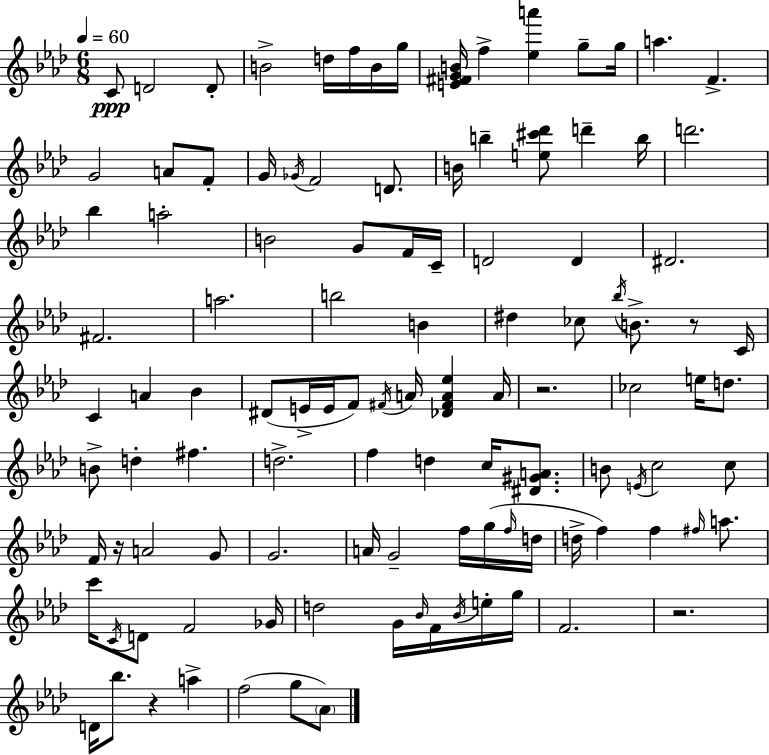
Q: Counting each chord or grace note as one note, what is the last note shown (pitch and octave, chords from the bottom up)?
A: Ab4